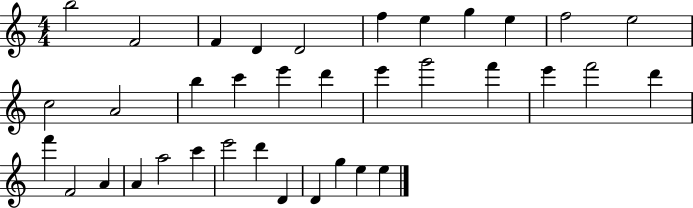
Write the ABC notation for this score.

X:1
T:
M:4/4
L:1/8
K:C
b4 F4 | F2 D2 D4 | f2 e2 g2 e2 | f4 e4 |
c4 A4 | b2 c'2 e'2 d'2 | e'2 g'4 f'2 | e'2 f'4 d'2 |
f'2 F4 A2 | A2 a4 c'2 | e'4 d'2 D2 | D2 g2 e2 e2 |]